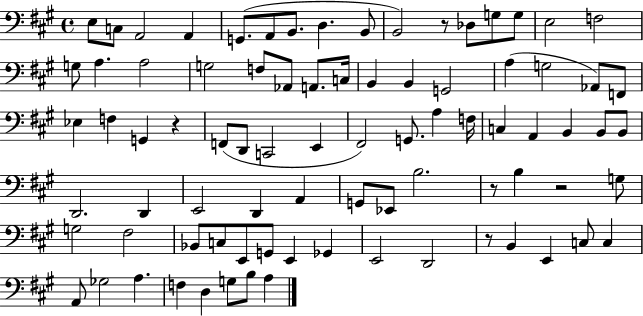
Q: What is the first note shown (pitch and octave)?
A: E3